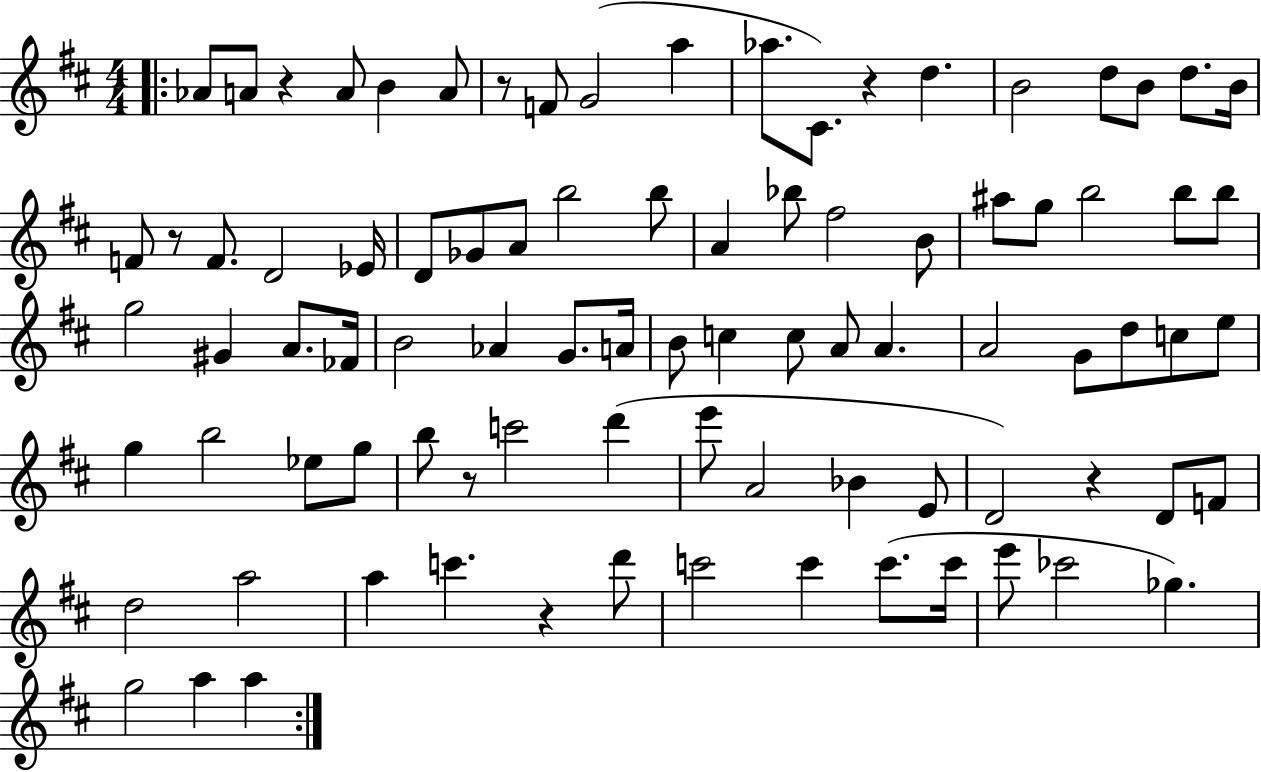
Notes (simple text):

Ab4/e A4/e R/q A4/e B4/q A4/e R/e F4/e G4/h A5/q Ab5/e. C#4/e. R/q D5/q. B4/h D5/e B4/e D5/e. B4/s F4/e R/e F4/e. D4/h Eb4/s D4/e Gb4/e A4/e B5/h B5/e A4/q Bb5/e F#5/h B4/e A#5/e G5/e B5/h B5/e B5/e G5/h G#4/q A4/e. Fb4/s B4/h Ab4/q G4/e. A4/s B4/e C5/q C5/e A4/e A4/q. A4/h G4/e D5/e C5/e E5/e G5/q B5/h Eb5/e G5/e B5/e R/e C6/h D6/q E6/e A4/h Bb4/q E4/e D4/h R/q D4/e F4/e D5/h A5/h A5/q C6/q. R/q D6/e C6/h C6/q C6/e. C6/s E6/e Cb6/h Gb5/q. G5/h A5/q A5/q